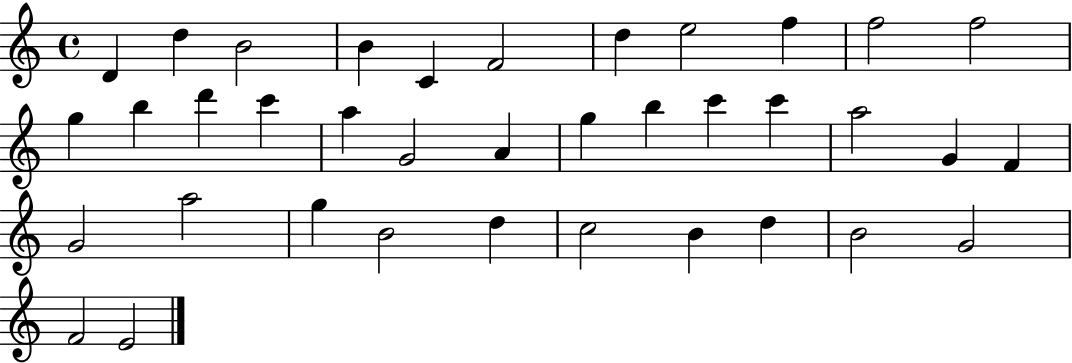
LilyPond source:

{
  \clef treble
  \time 4/4
  \defaultTimeSignature
  \key c \major
  d'4 d''4 b'2 | b'4 c'4 f'2 | d''4 e''2 f''4 | f''2 f''2 | \break g''4 b''4 d'''4 c'''4 | a''4 g'2 a'4 | g''4 b''4 c'''4 c'''4 | a''2 g'4 f'4 | \break g'2 a''2 | g''4 b'2 d''4 | c''2 b'4 d''4 | b'2 g'2 | \break f'2 e'2 | \bar "|."
}